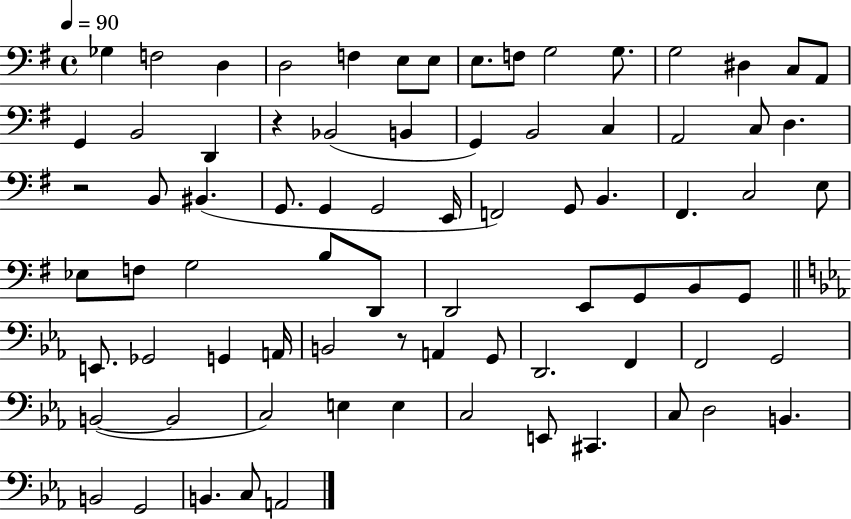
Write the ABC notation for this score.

X:1
T:
M:C
L:1/8
Q:1/4=90
K:G clef=bass
_G,2 =F,4 D,2 | D,4 =F,2 E, E, | E,3/2 =F, G,4 G,3/2 | G,4 ^D,2 C, A,, |
G,,2 B,,4 D,,2 | z2 (_B,,4 =B,,2 | G,,2) B,,4 C,2 | A,,4 C, D,3 |
z4 B,, (^B,,3 | G,,3/2 G,,2 G,,4 E,,/2 | =F,,4) G,, B,,3 | F,,3 C,4 E, |
_E, =F, G,4 B, D,, | D,,4 E,, G,, B,, G,, ||
K:Cm clef=bass
=E,,3/2 _G,,4 =G,,2 =A,,/2 | =B,,4 z =A,,2 G,, | D,,6 F,,2 | F,,4 G,,4 |
(=B,,4- =B,,4 | C,4) =E,2 =E,2 | C,4 =E,, ^C,,3 | C, D,4 =B,,3 |
=B,,4 G,,4 | =B,,3 C, =A,,4 |]